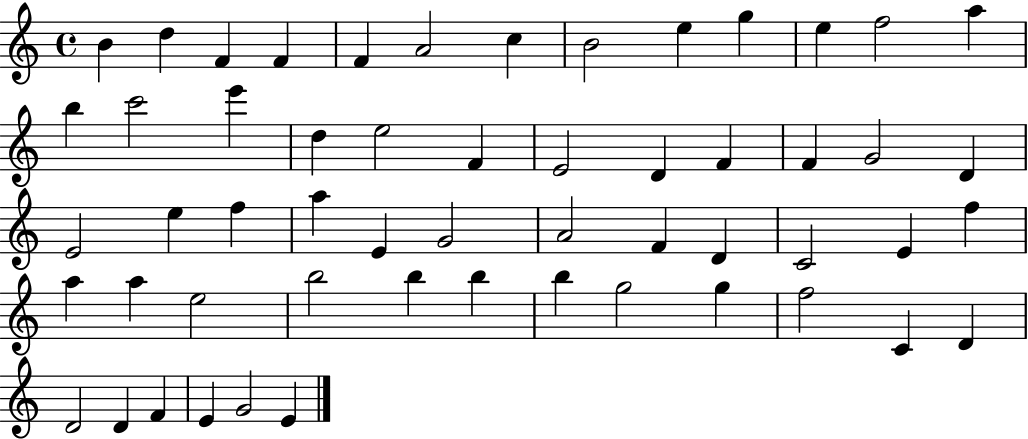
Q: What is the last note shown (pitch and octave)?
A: E4